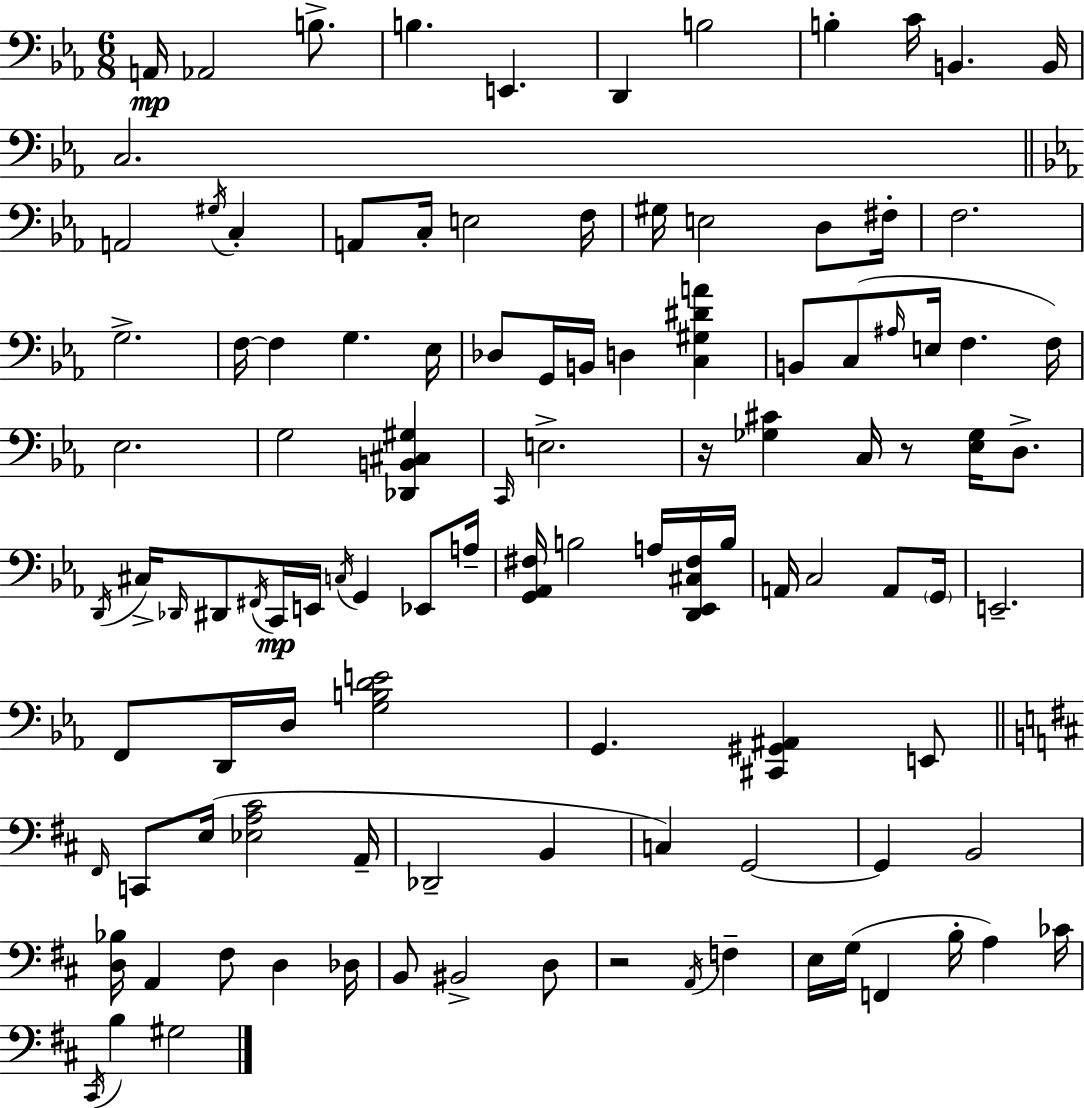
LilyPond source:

{
  \clef bass
  \numericTimeSignature
  \time 6/8
  \key c \minor
  a,16\mp aes,2 b8.-> | b4. e,4. | d,4 b2 | b4-. c'16 b,4. b,16 | \break c2. | \bar "||" \break \key c \minor a,2 \acciaccatura { gis16 } c4-. | a,8 c16-. e2 f16 | gis16 e2 d8 fis16-. | f2. | \break g2.-> | f16~ f4 g4. ees16 | des8 g,16 b,16 d4 <c gis dis' a'>4 | b,8 c8( \grace { ais16 } e16 f4. f16) | \break ees2. | g2 <des, b, cis gis>4 | \grace { c,16 } e2.-> | r16 <ges cis'>4 c16 r8 <ees ges>16 d8.-> | \break \acciaccatura { d,16 } cis16-> \grace { des,16 } dis,8 \acciaccatura { fis,16 }\mp c,16 e,16 \acciaccatura { c16 } g,4 ees,8 a16-- | <g, aes, fis>16 b2 a16 <d, ees, cis fis>16 b16 | a,16 c2 a,8 \parenthesize g,16 | e,2.-- | \break f,8 d,16 d16 <g b d' e'>2 | g,4. <cis, gis, ais,>4 e,8 | \bar "||" \break \key b \minor \grace { fis,16 } c,8 e16( <ees a cis'>2 a,16-- | des,2-- b,4 | c4) g,2~ | g,4 b,2 | \break <d bes>16 a,4 fis8 d4 des16 | b,8 bis,2-> d8 | r2 \acciaccatura { a,16 } f4-- | e16 g16( f,4 b16-. a4) ces'16 | \break \acciaccatura { cis,16 } b4 gis2 | \bar "|."
}